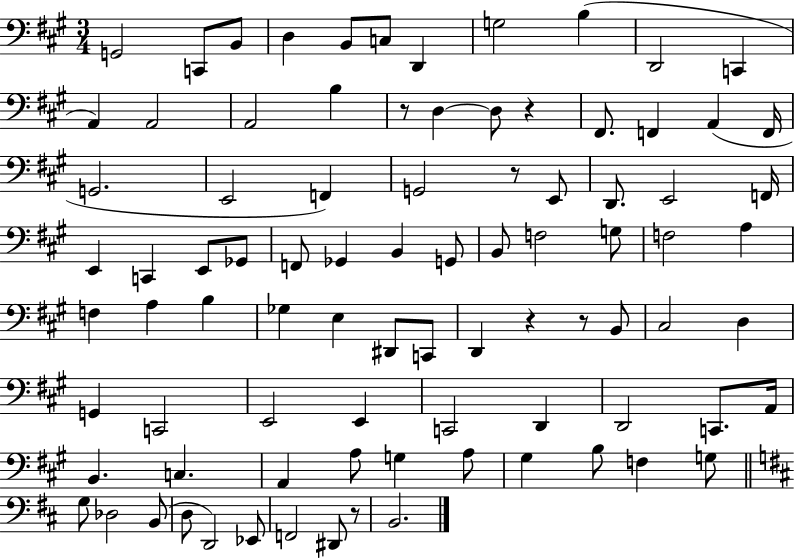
G2/h C2/e B2/e D3/q B2/e C3/e D2/q G3/h B3/q D2/h C2/q A2/q A2/h A2/h B3/q R/e D3/q D3/e R/q F#2/e. F2/q A2/q F2/s G2/h. E2/h F2/q G2/h R/e E2/e D2/e. E2/h F2/s E2/q C2/q E2/e Gb2/e F2/e Gb2/q B2/q G2/e B2/e F3/h G3/e F3/h A3/q F3/q A3/q B3/q Gb3/q E3/q D#2/e C2/e D2/q R/q R/e B2/e C#3/h D3/q G2/q C2/h E2/h E2/q C2/h D2/q D2/h C2/e. A2/s B2/q. C3/q. A2/q A3/e G3/q A3/e G#3/q B3/e F3/q G3/e G3/e Db3/h B2/e D3/e D2/h Eb2/e F2/h D#2/e R/e B2/h.